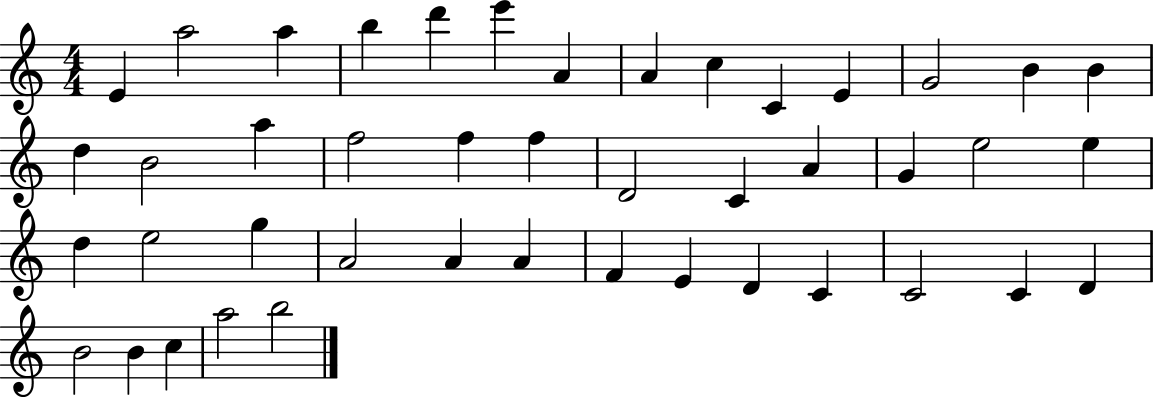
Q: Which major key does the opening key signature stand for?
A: C major